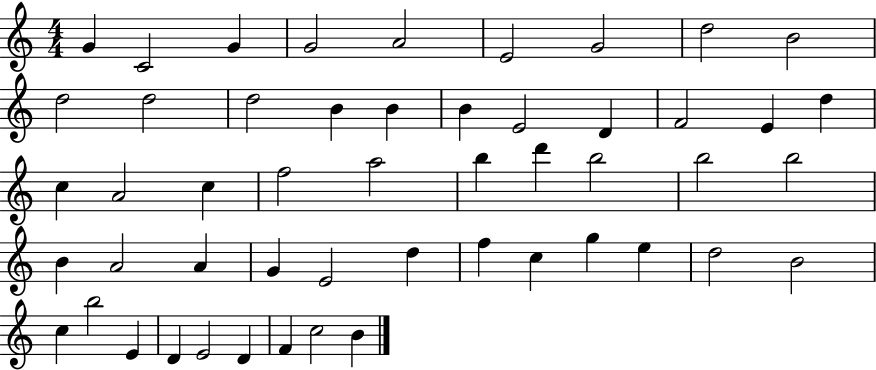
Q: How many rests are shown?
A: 0